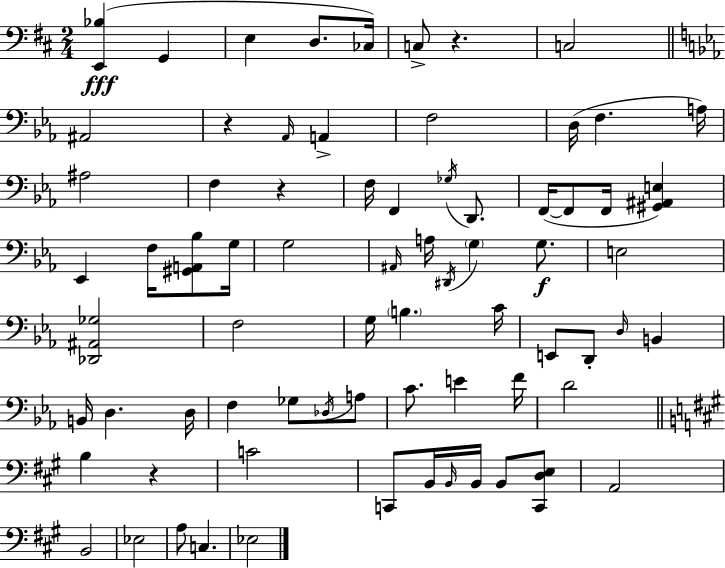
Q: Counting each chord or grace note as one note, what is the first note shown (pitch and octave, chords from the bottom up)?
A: [E2,Bb3]